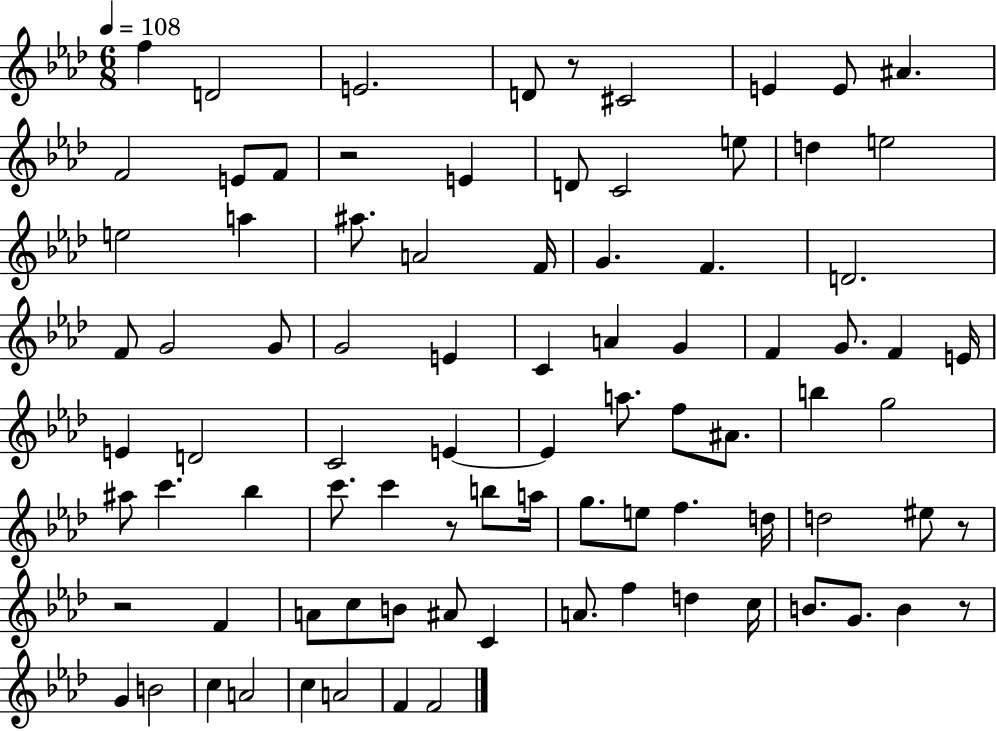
{
  \clef treble
  \numericTimeSignature
  \time 6/8
  \key aes \major
  \tempo 4 = 108
  f''4 d'2 | e'2. | d'8 r8 cis'2 | e'4 e'8 ais'4. | \break f'2 e'8 f'8 | r2 e'4 | d'8 c'2 e''8 | d''4 e''2 | \break e''2 a''4 | ais''8. a'2 f'16 | g'4. f'4. | d'2. | \break f'8 g'2 g'8 | g'2 e'4 | c'4 a'4 g'4 | f'4 g'8. f'4 e'16 | \break e'4 d'2 | c'2 e'4~ | e'4 a''8. f''8 ais'8. | b''4 g''2 | \break ais''8 c'''4. bes''4 | c'''8. c'''4 r8 b''8 a''16 | g''8. e''8 f''4. d''16 | d''2 eis''8 r8 | \break r2 f'4 | a'8 c''8 b'8 ais'8 c'4 | a'8. f''4 d''4 c''16 | b'8. g'8. b'4 r8 | \break g'4 b'2 | c''4 a'2 | c''4 a'2 | f'4 f'2 | \break \bar "|."
}